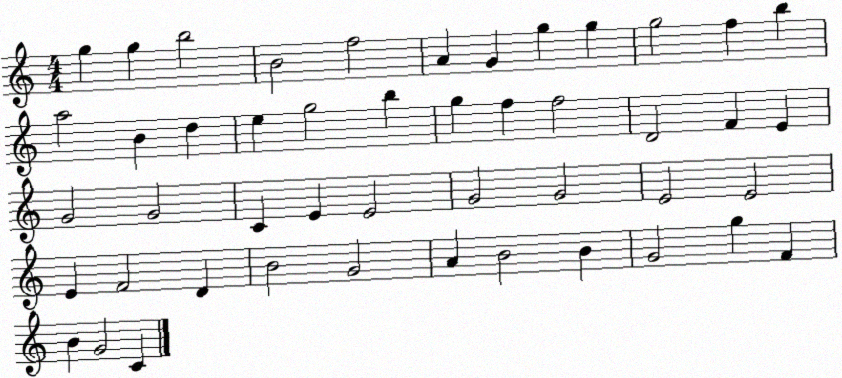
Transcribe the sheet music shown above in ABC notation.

X:1
T:
M:4/4
L:1/8
K:C
g2 g2 b4 | B4 f4 | A2 G2 g2 g2 | g4 f2 b2 |
a4 B2 d2 | e2 g4 b2 | g2 f2 f4 | D4 F2 E2 |
G4 G4 | C2 E2 E4 | G4 G4 | E4 E4 |
E2 F4 D2 | B4 G4 | A2 B4 B2 | G4 g2 F2 |
B2 G4 C2 |]